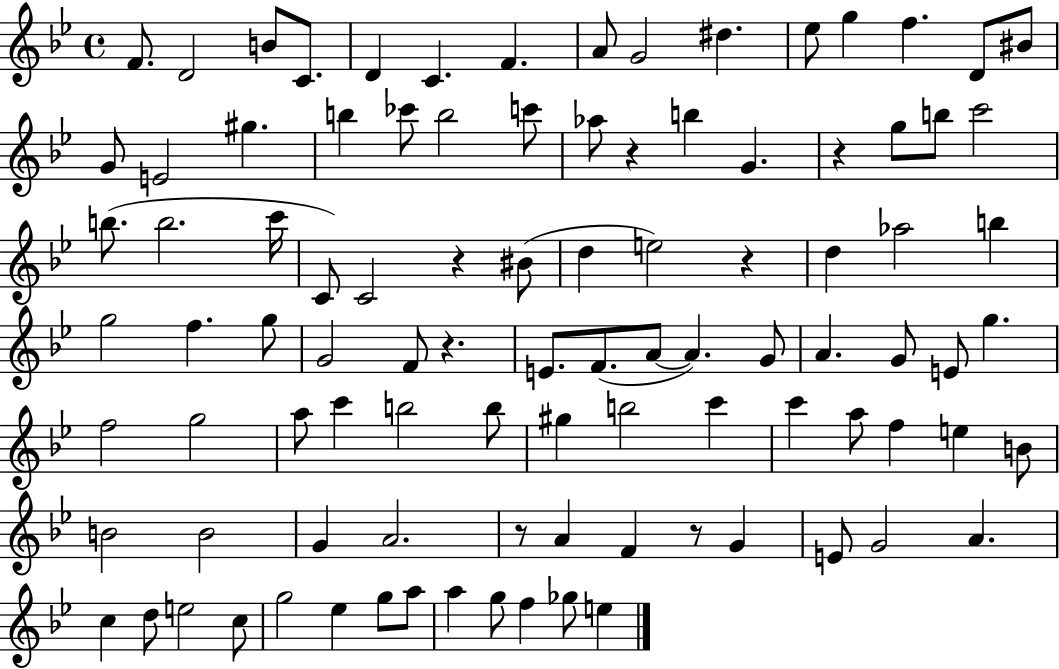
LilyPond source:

{
  \clef treble
  \time 4/4
  \defaultTimeSignature
  \key bes \major
  f'8. d'2 b'8 c'8. | d'4 c'4. f'4. | a'8 g'2 dis''4. | ees''8 g''4 f''4. d'8 bis'8 | \break g'8 e'2 gis''4. | b''4 ces'''8 b''2 c'''8 | aes''8 r4 b''4 g'4. | r4 g''8 b''8 c'''2 | \break b''8.( b''2. c'''16 | c'8) c'2 r4 bis'8( | d''4 e''2) r4 | d''4 aes''2 b''4 | \break g''2 f''4. g''8 | g'2 f'8 r4. | e'8. f'8.( a'8~ a'4.) g'8 | a'4. g'8 e'8 g''4. | \break f''2 g''2 | a''8 c'''4 b''2 b''8 | gis''4 b''2 c'''4 | c'''4 a''8 f''4 e''4 b'8 | \break b'2 b'2 | g'4 a'2. | r8 a'4 f'4 r8 g'4 | e'8 g'2 a'4. | \break c''4 d''8 e''2 c''8 | g''2 ees''4 g''8 a''8 | a''4 g''8 f''4 ges''8 e''4 | \bar "|."
}